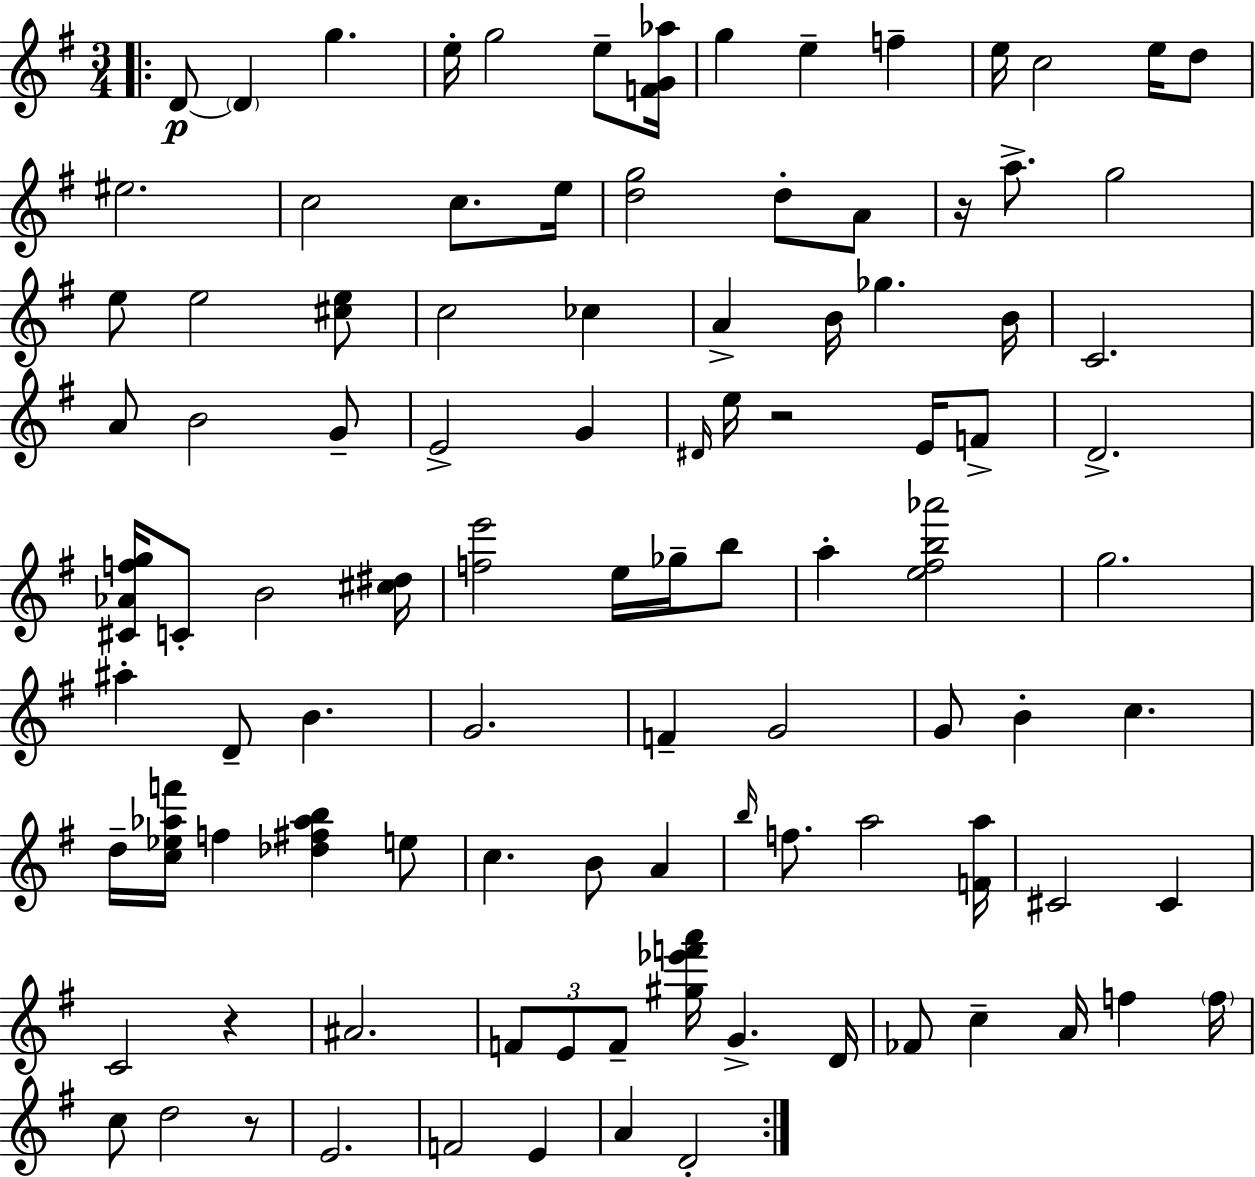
D4/e D4/q G5/q. E5/s G5/h E5/e [F4,G4,Ab5]/s G5/q E5/q F5/q E5/s C5/h E5/s D5/e E#5/h. C5/h C5/e. E5/s [D5,G5]/h D5/e A4/e R/s A5/e. G5/h E5/e E5/h [C#5,E5]/e C5/h Cb5/q A4/q B4/s Gb5/q. B4/s C4/h. A4/e B4/h G4/e E4/h G4/q {D#4/s} E5/s R/h E4/s F4/e D4/h. [C#4,Ab4,F5,G5]/s C4/e B4/h [C#5,D#5]/s [F5,E6]/h E5/s Gb5/s B5/e A5/q [E5,F#5,B5,Ab6]/h G5/h. A#5/q D4/e B4/q. G4/h. F4/q G4/h G4/e B4/q C5/q. D5/s [C5,Eb5,Ab5,F6]/s F5/q [Db5,F#5,Ab5,B5]/q E5/e C5/q. B4/e A4/q {B5/s} F5/e. A5/h [F4,A5]/s C#4/h C#4/q C4/h R/q A#4/h. 3(F4/e E4/e F4/e) [G#5,Eb6,F6,A6]/s G4/q. D4/s Fb4/e C5/q A4/s F5/q F5/s C5/e D5/h R/e E4/h. F4/h E4/q A4/q D4/h